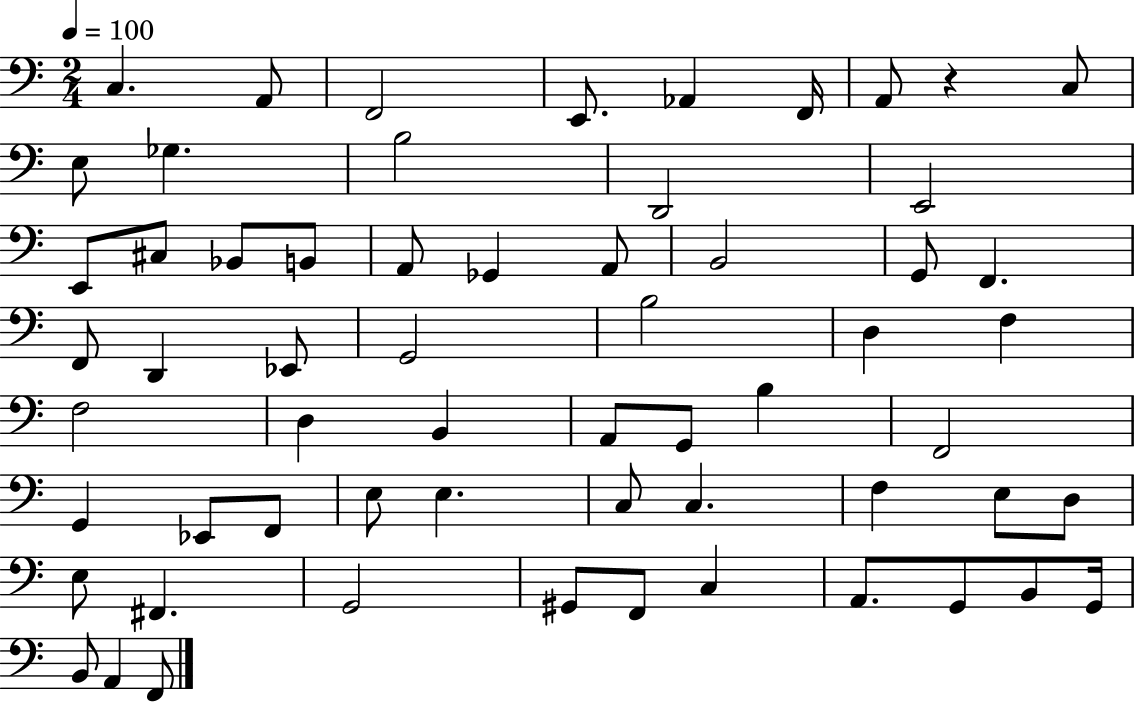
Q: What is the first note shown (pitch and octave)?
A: C3